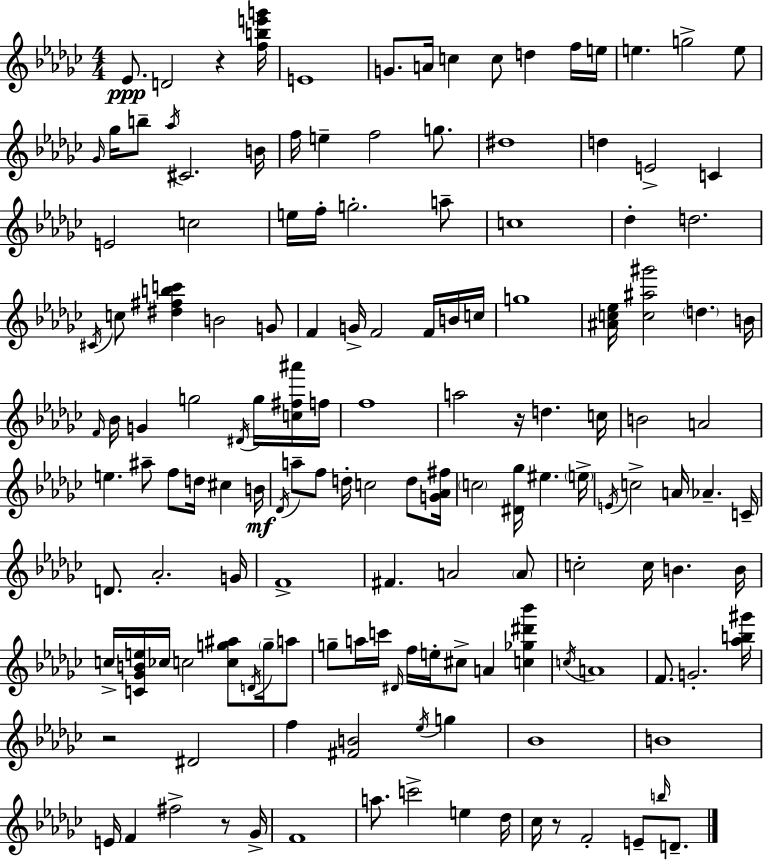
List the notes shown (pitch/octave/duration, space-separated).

Eb4/e. D4/h R/q [F5,B5,E6,G6]/s E4/w G4/e. A4/s C5/q C5/e D5/q F5/s E5/s E5/q. G5/h E5/e {Gb4/s} Gb5/s B5/e {Ab5/s} C#4/h. B4/s F5/s E5/q F5/h G5/e. D#5/w D5/q E4/h C4/q E4/h C5/h E5/s F5/s G5/h. A5/e C5/w Db5/q D5/h. {C#4/s} C5/e [D#5,F#5,B5,C6]/q B4/h G4/e F4/q G4/s F4/h F4/s B4/s C5/s G5/w [A#4,C5,Eb5]/s [C5,A#5,G#6]/h D5/q. B4/s {F4/s} Bb4/s G4/q G5/h {D#4/s} G5/s [C5,F#5,A#6]/s F5/s F5/w A5/h R/s D5/q. C5/s B4/h A4/h E5/q. A#5/e F5/e D5/s C#5/q B4/s {Db4/s} A5/e F5/e D5/s C5/h D5/e [G4,Ab4,F#5]/s C5/h [D#4,Gb5]/s E#5/q. E5/s {E4/s} C5/h A4/s Ab4/q. C4/s D4/e. Ab4/h. G4/s F4/w F#4/q. A4/h A4/e C5/h C5/s B4/q. B4/s C5/s [C4,Gb4,B4,E5]/s Cb5/s C5/h [C5,G5,A#5]/e {D4/s} G5/s A5/e G5/e A5/s C6/s {D#4/s} F5/s E5/s C#5/e A4/q [C5,Gb5,D#6,Bb6]/q {C5/s} A4/w F4/e. G4/h. [Ab5,B5,G#6]/s R/h D#4/h F5/q [F#4,B4]/h {Eb5/s} G5/q Bb4/w B4/w E4/s F4/q F#5/h R/e Gb4/s F4/w A5/e. C6/h E5/q Db5/s Cb5/s R/e F4/h E4/e {B5/s} D4/e.